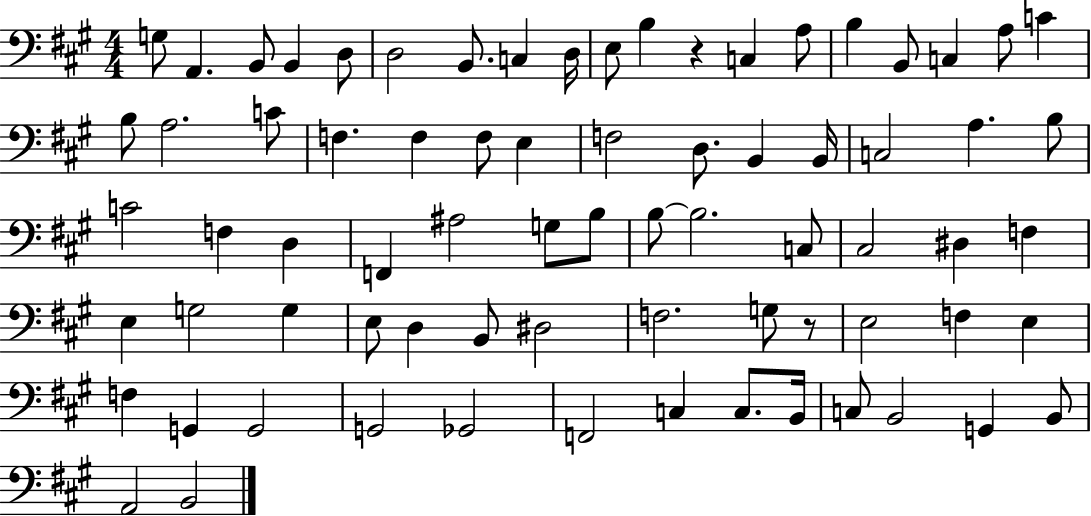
G3/e A2/q. B2/e B2/q D3/e D3/h B2/e. C3/q D3/s E3/e B3/q R/q C3/q A3/e B3/q B2/e C3/q A3/e C4/q B3/e A3/h. C4/e F3/q. F3/q F3/e E3/q F3/h D3/e. B2/q B2/s C3/h A3/q. B3/e C4/h F3/q D3/q F2/q A#3/h G3/e B3/e B3/e B3/h. C3/e C#3/h D#3/q F3/q E3/q G3/h G3/q E3/e D3/q B2/e D#3/h F3/h. G3/e R/e E3/h F3/q E3/q F3/q G2/q G2/h G2/h Gb2/h F2/h C3/q C3/e. B2/s C3/e B2/h G2/q B2/e A2/h B2/h